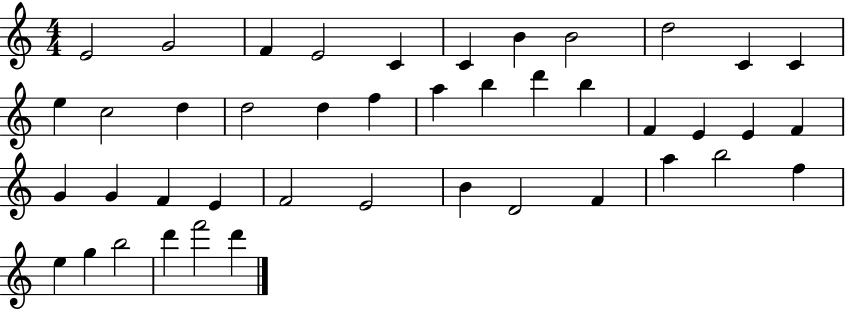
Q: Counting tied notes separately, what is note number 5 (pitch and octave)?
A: C4